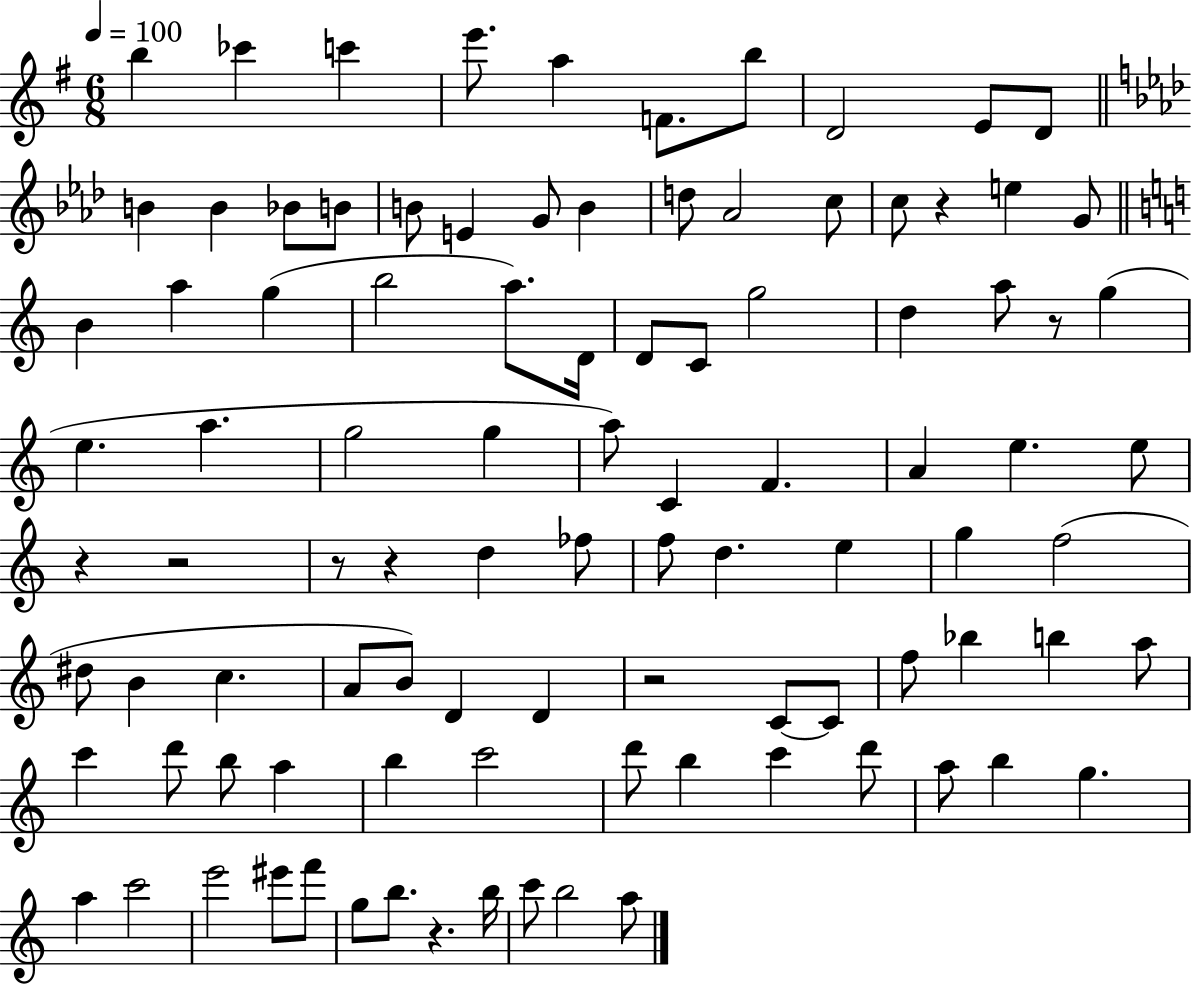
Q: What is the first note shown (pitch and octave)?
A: B5